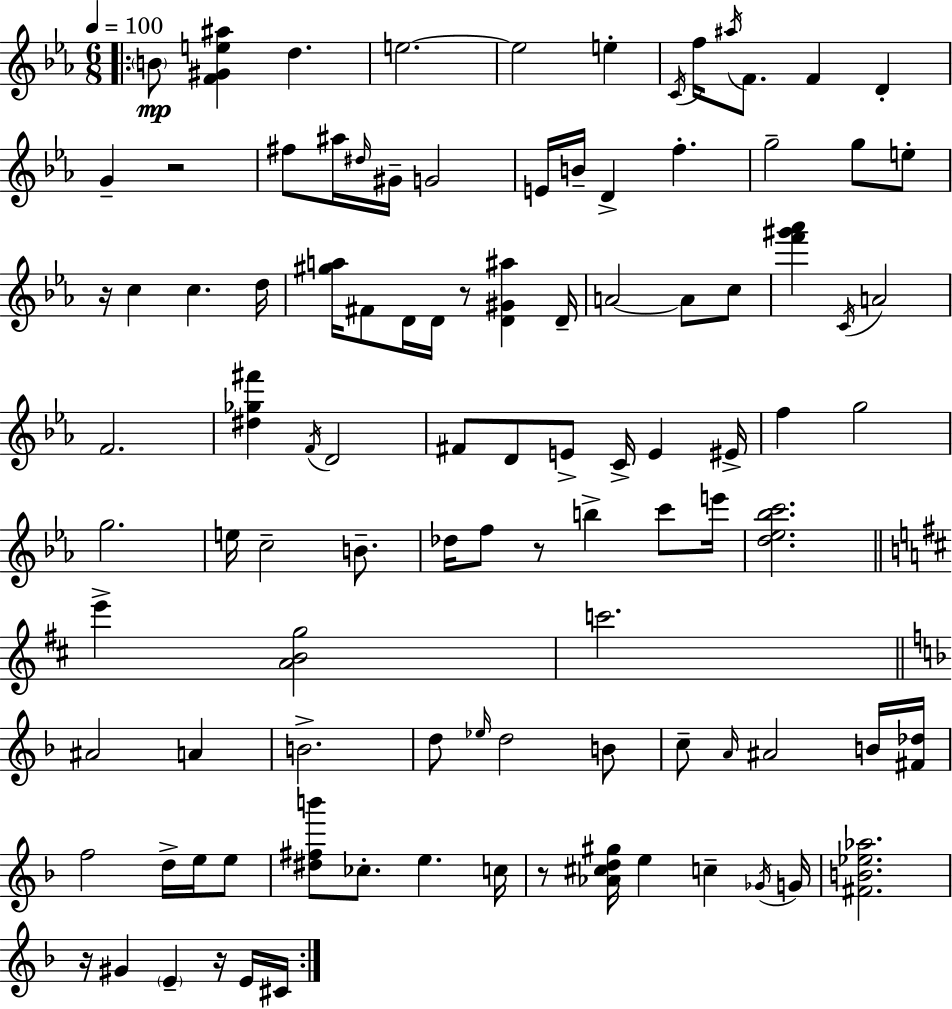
B4/e [F4,G#4,E5,A#5]/q D5/q. E5/h. E5/h E5/q {C4/s} F5/s {A#5/s} F4/e. F4/q D4/q G4/q R/h F#5/e A#5/s {D#5/s} G#4/s G4/h E4/s B4/s D4/q F5/q. G5/h G5/e E5/e R/s C5/q C5/q. D5/s [G#5,A5]/s F#4/e D4/s D4/s R/e [D4,G#4,A#5]/q D4/s A4/h A4/e C5/e [F6,G#6,Ab6]/q {C4/s} A4/h F4/h. [D#5,Gb5,F#6]/q {F4/s} D4/h F#4/e D4/e E4/e C4/s E4/q E#4/s F5/q G5/h G5/h. E5/s C5/h B4/e. Db5/s F5/e R/e B5/q C6/e E6/s [D5,Eb5,Bb5,C6]/h. E6/q [A4,B4,G5]/h C6/h. A#4/h A4/q B4/h. D5/e {Eb5/s} D5/h B4/e C5/e {A4/s} A#4/h B4/s [F#4,Db5]/s F5/h D5/s E5/s E5/e [D#5,F#5,B6]/e Cb5/e. E5/q. C5/s R/e [Ab4,C#5,D5,G#5]/s E5/q C5/q {Gb4/s} G4/s [F#4,B4,Eb5,Ab5]/h. R/s G#4/q E4/q R/s E4/s C#4/s